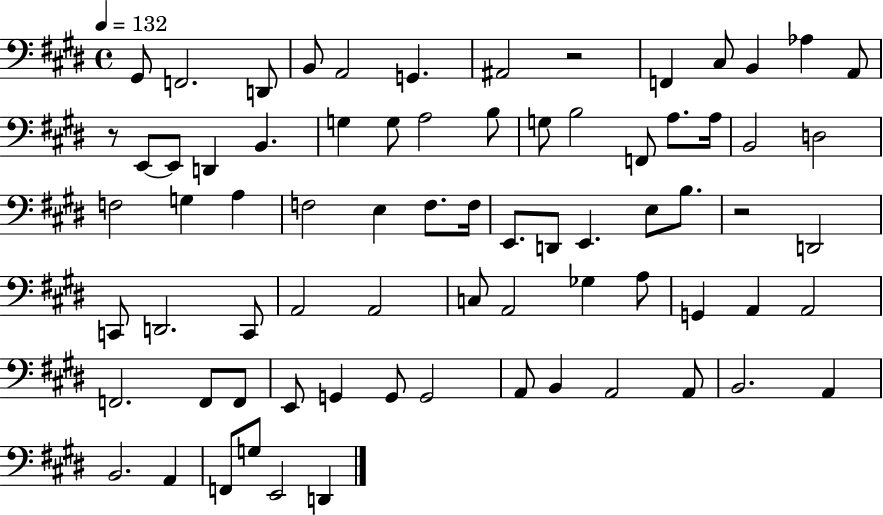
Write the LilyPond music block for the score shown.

{
  \clef bass
  \time 4/4
  \defaultTimeSignature
  \key e \major
  \tempo 4 = 132
  gis,8 f,2. d,8 | b,8 a,2 g,4. | ais,2 r2 | f,4 cis8 b,4 aes4 a,8 | \break r8 e,8~ e,8 d,4 b,4. | g4 g8 a2 b8 | g8 b2 f,8 a8. a16 | b,2 d2 | \break f2 g4 a4 | f2 e4 f8. f16 | e,8. d,8 e,4. e8 b8. | r2 d,2 | \break c,8 d,2. c,8 | a,2 a,2 | c8 a,2 ges4 a8 | g,4 a,4 a,2 | \break f,2. f,8 f,8 | e,8 g,4 g,8 g,2 | a,8 b,4 a,2 a,8 | b,2. a,4 | \break b,2. a,4 | f,8 g8 e,2 d,4 | \bar "|."
}